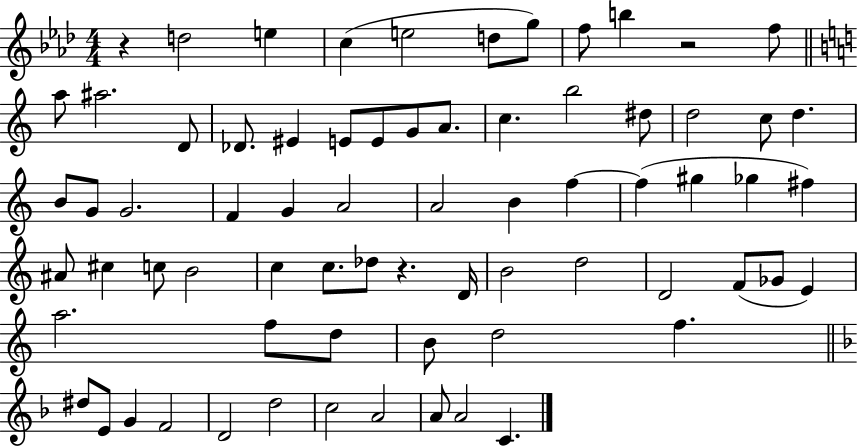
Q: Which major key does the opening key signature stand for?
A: Ab major